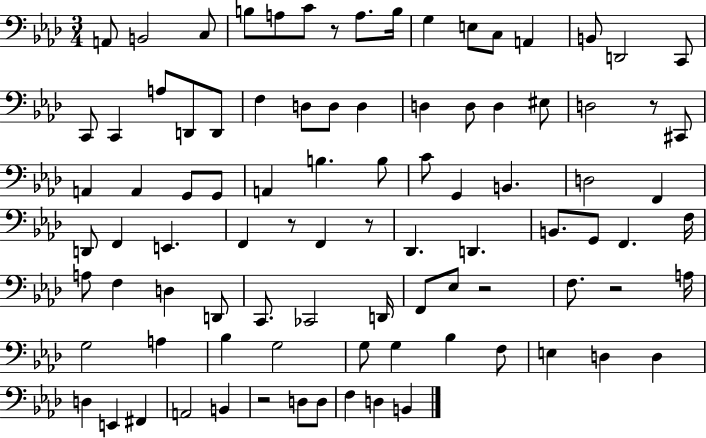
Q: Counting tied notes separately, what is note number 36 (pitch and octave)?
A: B3